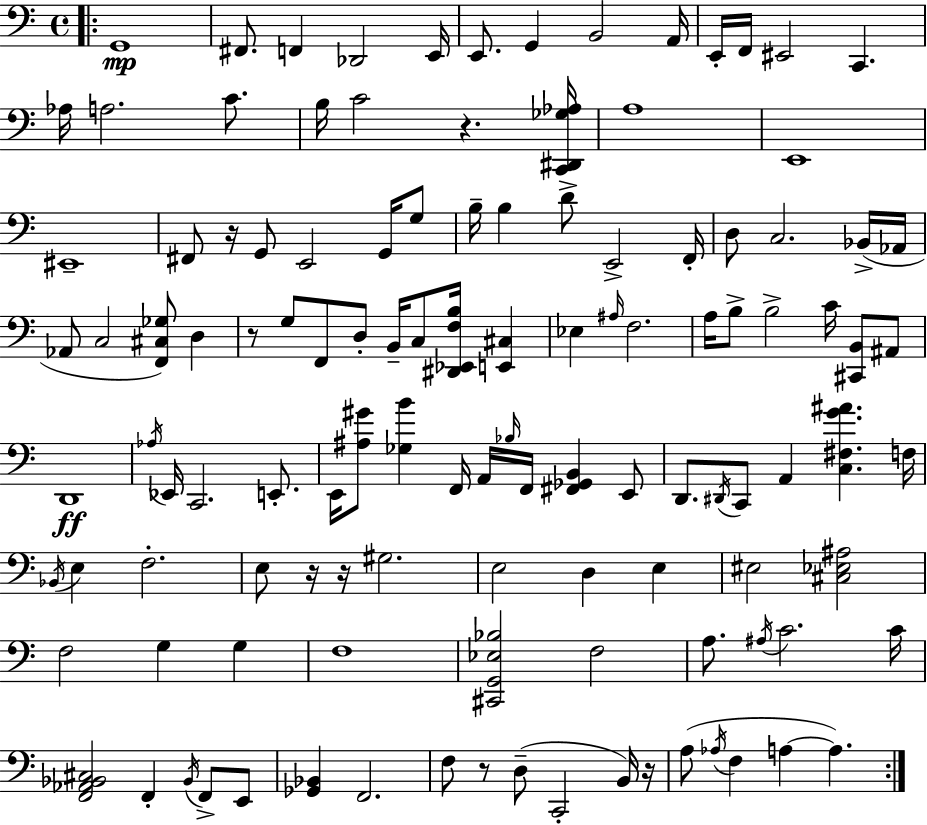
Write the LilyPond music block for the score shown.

{
  \clef bass
  \time 4/4
  \defaultTimeSignature
  \key c \major
  \repeat volta 2 { \bar ".|:" g,1\mp | fis,8. f,4 des,2 e,16 | e,8. g,4 b,2 a,16 | e,16-. f,16 eis,2 c,4. | \break aes16 a2. c'8. | b16 c'2 r4. <c, dis, ges aes>16 | a1 | e,1 | \break eis,1-- | fis,8 r16 g,8 e,2 g,16 g8 | b16-- b4 d'8-> e,2-> f,16-. | d8 c2. bes,16->( aes,16 | \break aes,8 c2 <f, cis ges>8) d4 | r8 g8 f,8 d8-. b,16-- c8 <dis, ees, f b>16 <e, cis>4 | ees4 \grace { ais16 } f2. | a16 b8-> b2-> c'16 <cis, b,>8 ais,8 | \break d,1\ff | \acciaccatura { aes16 } ees,16 c,2. e,8.-. | e,16 <ais gis'>8 <ges b'>4 f,16 a,16 \grace { bes16 } f,16 <fis, ges, b,>4 e,8 | d,8. \acciaccatura { dis,16 } c,8 a,4 <c fis g' ais'>4. f16 | \break \acciaccatura { bes,16 } e4 f2.-. | e8 r16 r16 gis2. | e2 d4 e4 | eis2 <cis ees ais>2 | \break f2 g4 g4 | f1 | <cis, g, ees bes>2 f2 | a8. \acciaccatura { ais16 } c'2. c'16 | \break <f, aes, bes, cis>2 f,4-. \acciaccatura { bes,16 } f,8-> e,8 | <ges, bes,>4 f,2. | f8 r8 d8--( c,2-. b,16) r16 | a8( \acciaccatura { aes16 } f4 a4~ a4.) | \break }
}